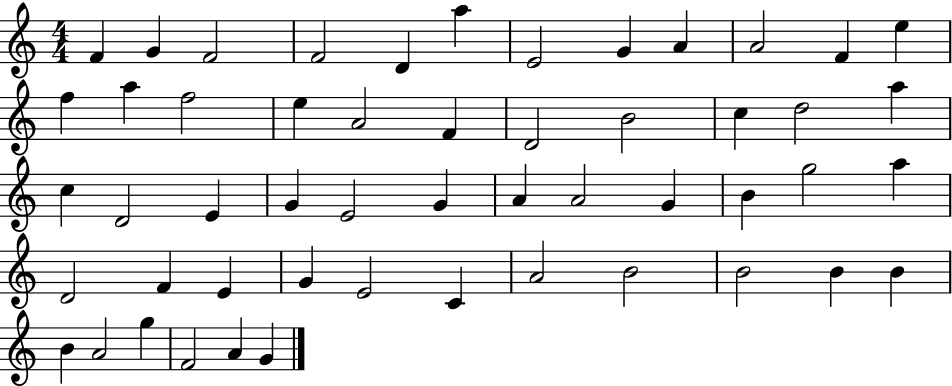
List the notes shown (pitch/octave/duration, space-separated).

F4/q G4/q F4/h F4/h D4/q A5/q E4/h G4/q A4/q A4/h F4/q E5/q F5/q A5/q F5/h E5/q A4/h F4/q D4/h B4/h C5/q D5/h A5/q C5/q D4/h E4/q G4/q E4/h G4/q A4/q A4/h G4/q B4/q G5/h A5/q D4/h F4/q E4/q G4/q E4/h C4/q A4/h B4/h B4/h B4/q B4/q B4/q A4/h G5/q F4/h A4/q G4/q